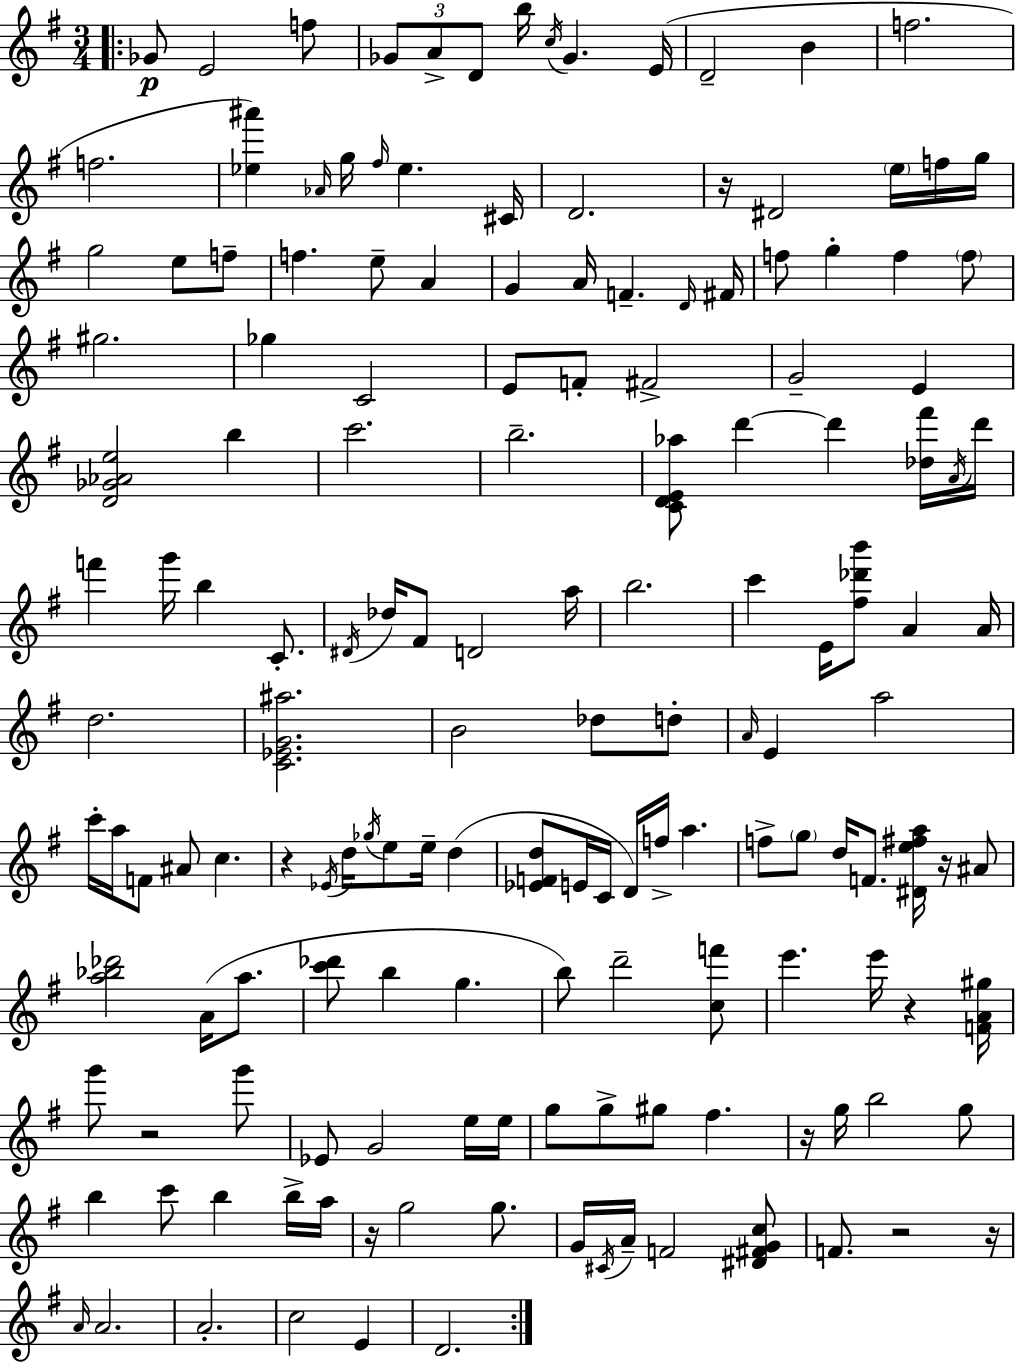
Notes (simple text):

Gb4/e E4/h F5/e 3(Gb4/e A4/e D4/e) B5/s {C5/s} Gb4/q. E4/s D4/h B4/q F5/h. F5/h. [Eb5,A#6]/q {Ab4/s} G5/s {F#5/s} Eb5/q. C#4/s D4/h. R/s D#4/h E5/s F5/s G5/s G5/h E5/e F5/e F5/q. E5/e A4/q G4/q A4/s F4/q. {D4/s} F#4/s F5/e G5/q F5/q F5/e G#5/h. Gb5/q C4/h E4/e F4/e F#4/h G4/h E4/q [D4,Gb4,Ab4,E5]/h B5/q C6/h. B5/h. [C4,D4,E4,Ab5]/e D6/q D6/q [Db5,F#6]/s {A4/s} D6/s F6/q G6/s B5/q C4/e. {D#4/s} Db5/s F#4/e D4/h A5/s B5/h. C6/q E4/s [F#5,Db6,B6]/e A4/q A4/s D5/h. [C4,Eb4,G4,A#5]/h. B4/h Db5/e D5/e {A4/s} E4/q A5/h C6/s A5/s F4/e A#4/e C5/q. R/q {Eb4/s} D5/s {Gb5/s} E5/e E5/s D5/q [Eb4,F4,D5]/e E4/s C4/s D4/s F5/s A5/q. F5/e G5/e D5/s F4/e. [D#4,E5,F#5,A5]/s R/s A#4/e [A5,Bb5,Db6]/h A4/s A5/e. [C6,Db6]/e B5/q G5/q. B5/e D6/h [C5,F6]/e E6/q. E6/s R/q [F4,A4,G#5]/s G6/e R/h G6/e Eb4/e G4/h E5/s E5/s G5/e G5/e G#5/e F#5/q. R/s G5/s B5/h G5/e B5/q C6/e B5/q B5/s A5/s R/s G5/h G5/e. G4/s {C#4/s} A4/s F4/h [D#4,F#4,G4,C5]/e F4/e. R/h R/s {A4/s} A4/h. A4/h. C5/h E4/q D4/h.